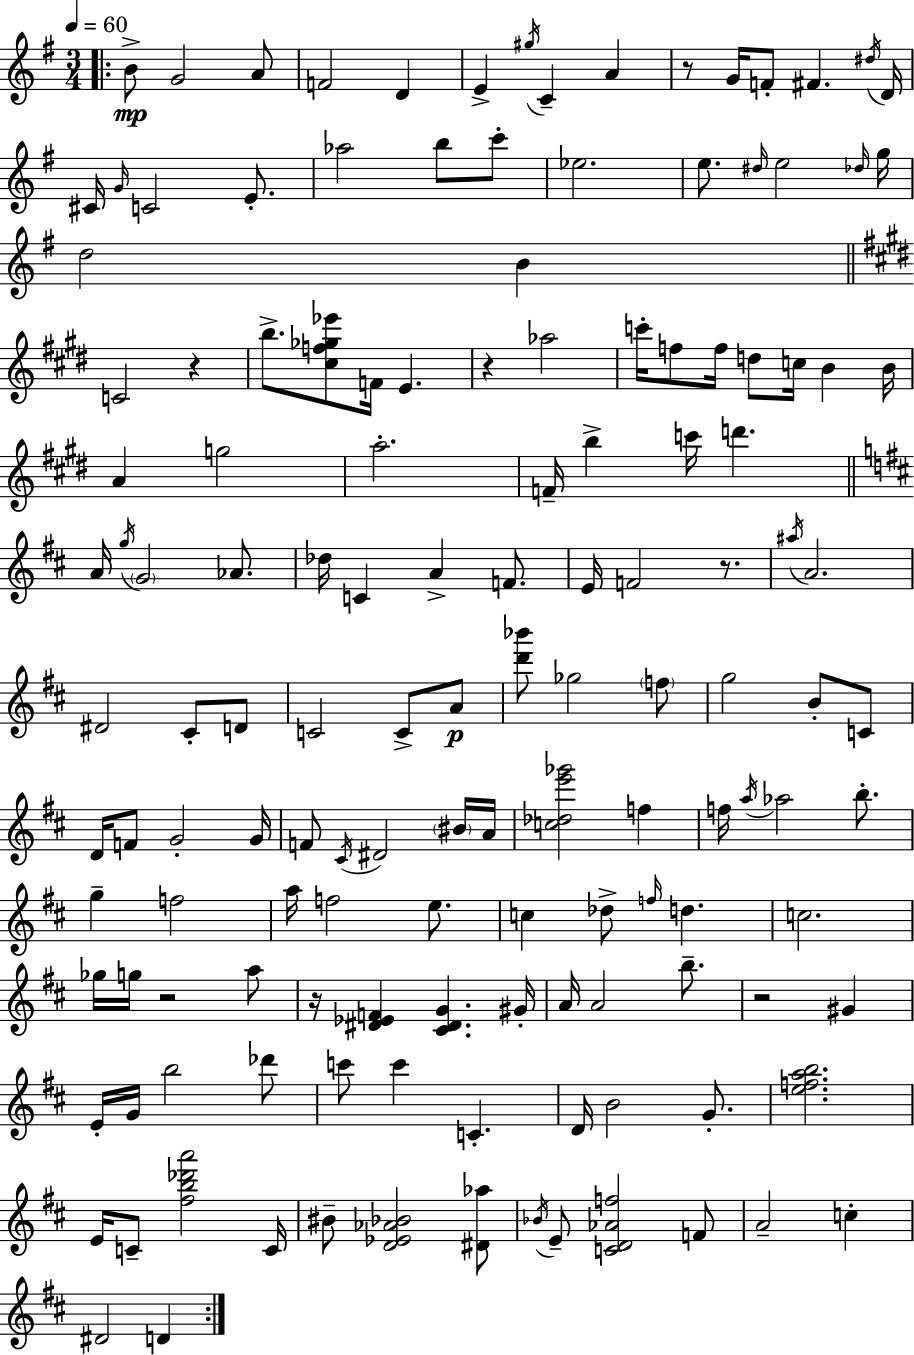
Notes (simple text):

B4/e G4/h A4/e F4/h D4/q E4/q {G#5/s} C4/q A4/q R/e G4/s F4/e F#4/q. {D#5/s} D4/s C#4/s {G4/s} C4/h E4/e. Ab5/h B5/e C6/e Eb5/h. E5/e. {D#5/s} E5/h {Db5/s} G5/s D5/h B4/q C4/h R/q B5/e. [C#5,F5,Gb5,Eb6]/e F4/s E4/q. R/q Ab5/h C6/s F5/e F5/s D5/e C5/s B4/q B4/s A4/q G5/h A5/h. F4/s B5/q C6/s D6/q. A4/s {G5/s} G4/h Ab4/e. Db5/s C4/q A4/q F4/e. E4/s F4/h R/e. {A#5/s} A4/h. D#4/h C#4/e D4/e C4/h C4/e A4/e [D6,Bb6]/e Gb5/h F5/e G5/h B4/e C4/e D4/s F4/e G4/h G4/s F4/e {C#4/s} D#4/h B#4/s A4/s [C5,Db5,E6,Gb6]/h F5/q F5/s {A5/s} Ab5/h B5/e. G5/q F5/h A5/s F5/h E5/e. C5/q Db5/e {F5/s} D5/q. C5/h. Gb5/s G5/s R/h A5/e R/s [D#4,Eb4,F4]/q [C#4,D#4,G4]/q. G#4/s A4/s A4/h B5/e. R/h G#4/q E4/s G4/s B5/h Db6/e C6/e C6/q C4/q. D4/s B4/h G4/e. [E5,F5,A5,B5]/h. E4/s C4/e [F#5,B5,Db6,A6]/h C4/s B#4/e [D4,Eb4,Ab4,Bb4]/h [D#4,Ab5]/e {Bb4/s} E4/e [C4,D4,Ab4,F5]/h F4/e A4/h C5/q D#4/h D4/q